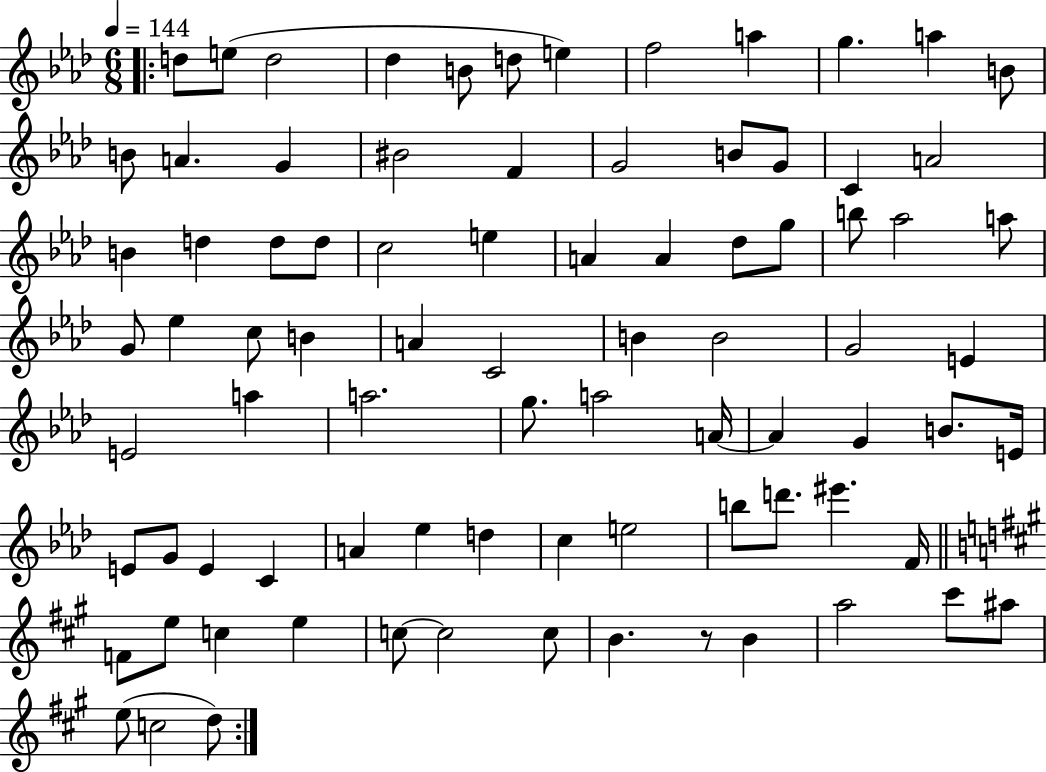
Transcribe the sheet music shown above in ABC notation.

X:1
T:
M:6/8
L:1/8
Q:1/4=144
K:Ab
|: =d (=e =d4 | d2 =B =d =e2) | f4 =a2 | g3 =a2 =B |
=B =A3 G2 | ^B4 F2 | G4 =B G | C2 =A4 |
=B2 =d2 =d =d | c4 =e2 | =A2 =A2 d g | =b a4 =a |
G e2 c =B2 | =A2 C4 | =B2 =B4 | G4 =E2 |
=E4 =a2 | =a6 | g3/2 =a4 =A/2- | =A2 G2 =B3/2 =E/2 |
=E G =E2 C2 | =A2 e2 =d2 | c2 =e4 | =b =d'3/2 ^e'3 F/2 ||
K:A
=F e =c2 e2 | =c- =c4 =c | B3 z B2 | a4 c' ^a |
(e =c4 d) :|